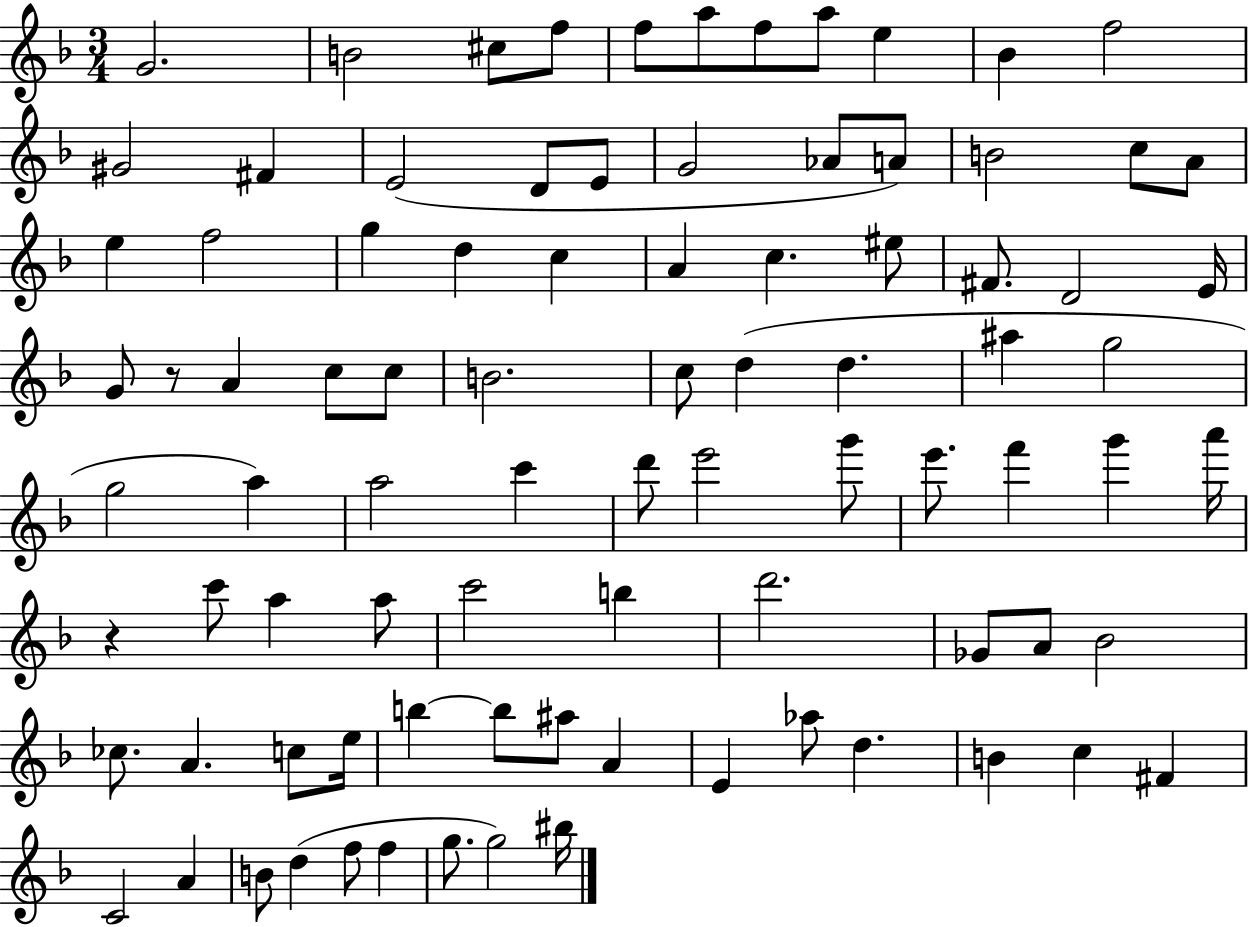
X:1
T:
M:3/4
L:1/8
K:F
G6 | =B4 ^c f | f a f a e2 | B2 f4 |
^G4 ^F2 | (E4 D E | G4 _A =A) | =B4 c A |
e2 f4 | g2 d2 c2 | A2 c3 ^e | ^F3/2 D4 E/2 |
G z A2 c c | =B6 | c (d2 d3 | ^a2 g4 |
g4 a2) | a4 c'2 | d' e'4 g' | e'3/2 f'2 g'2 a'/2 |
z2 c' a2 a | c'4 =b2 | d'6 | _G A B4 |
_c3/2 A3 =c e/2 | =b2- =b ^a =A2 | E2 _a d3 | =B2 c2 ^F2 |
C4 A2 | =B (d2 f f2 | g3/2 g4) ^b/2 |]